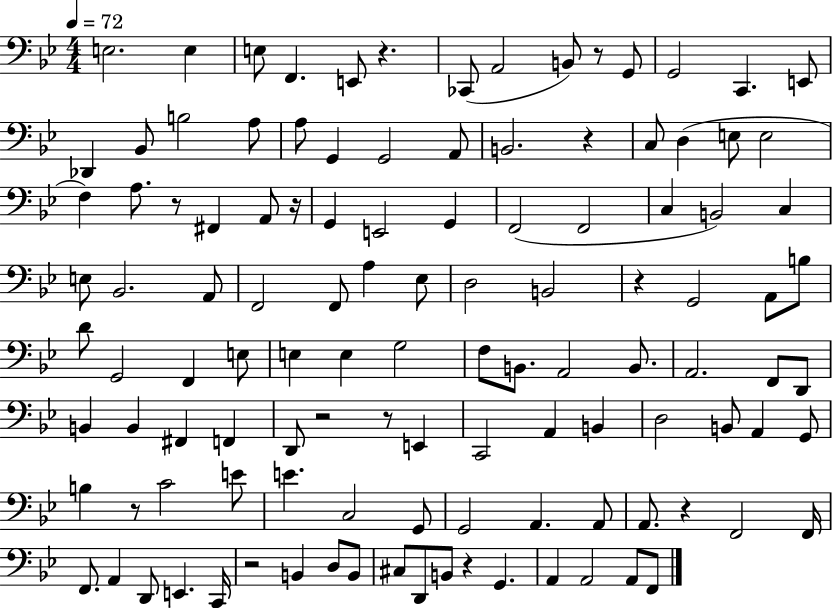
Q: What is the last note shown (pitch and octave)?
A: F2